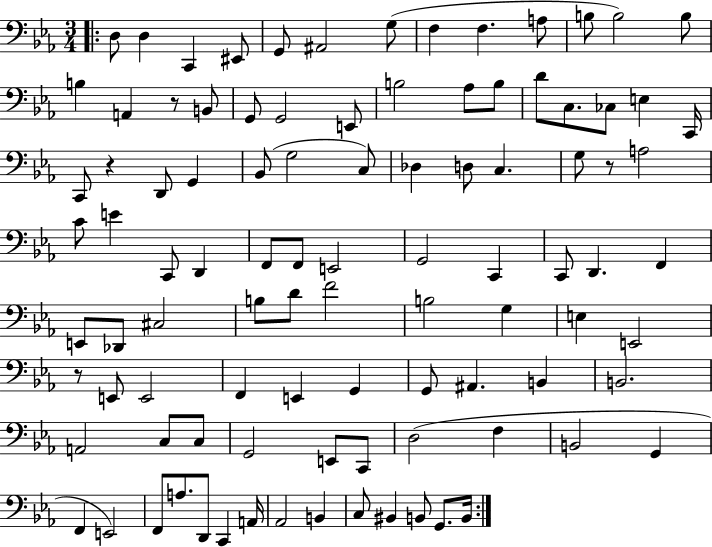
D3/e D3/q C2/q E#2/e G2/e A#2/h G3/e F3/q F3/q. A3/e B3/e B3/h B3/e B3/q A2/q R/e B2/e G2/e G2/h E2/e B3/h Ab3/e B3/e D4/e C3/e. Cb3/e E3/q C2/s C2/e R/q D2/e G2/q Bb2/e G3/h C3/e Db3/q D3/e C3/q. G3/e R/e A3/h C4/e E4/q C2/e D2/q F2/e F2/e E2/h G2/h C2/q C2/e D2/q. F2/q E2/e Db2/e C#3/h B3/e D4/e F4/h B3/h G3/q E3/q E2/h R/e E2/e E2/h F2/q E2/q G2/q G2/e A#2/q. B2/q B2/h. A2/h C3/e C3/e G2/h E2/e C2/e D3/h F3/q B2/h G2/q F2/q E2/h F2/e A3/e. D2/e C2/q A2/s Ab2/h B2/q C3/e B#2/q B2/e G2/e. B2/s